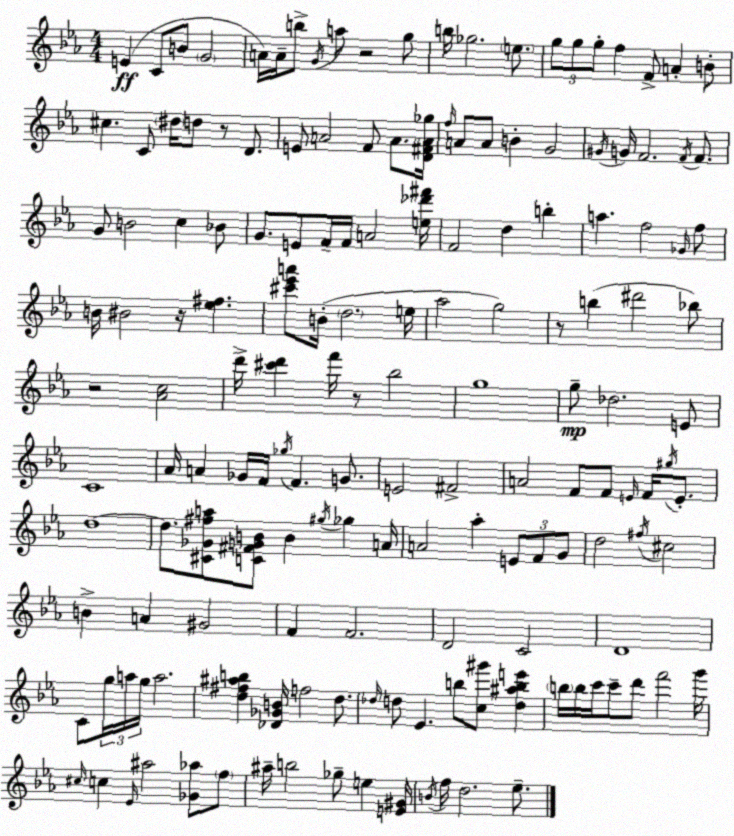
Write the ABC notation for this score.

X:1
T:
M:4/4
L:1/8
K:Cm
(!ff!=E2 C =B G4 | =A/2) !tenuto!=A/2 !accent!=b {/G/2} =a z4 g | =b/2 _g6 =e3/2 | (3g g .g f2 !accent!F .=A2 .=B |
^c3 =C ^d/2 =d z =D3/2 | =E =A4 F =A3/2 [D^F=A_g]/2 | {f/2} =A =A .=B2 G4 | {/^G/2} =G/2 F6 {/F/2} F3/2 |
G =B4 c2 _B | G3/2 =E !tenuto!F/2 F/2 =A4 [=e_d'^f']/2 | F4 d2 .=b2 | =a3 f4 {_G/2} f |
=B/2 ^B4 z/2 [e^f]3 | [^c'e'=a'] (.=B/2 d6 =e/2 | a4 g4) | z (=b2 ^d'4 _b) |
z4 [Ac]4 | !accent!d'/2 [^c'd']2 f'/2 z b4 | g8 | !mp!!tenuto!g _d6 =E |
C8 | A/2 =A2 _G/2 F/2 {/_g/2} F3 =G3/2 | =E4 !accent!^F4 | =A4 F F {=E/2} F/2 {/^g/2} .=E3/2 |
d8- | d3/2 [^C_G^f=a] [=C^F=G=B] =B2 {/^g/2} _g2 =A/2 | =A4 ._a2 (3=E F G | d4 {/^f/2} ^c4 |
!accent!=B2 =A2 ^G4 | F2 F6 | D4 C4 | D8 |
C (3g/2 =a/2 g/2 =a6 | [d^f^a=b]2 [_D_G=B]/2 =f4 =d3/2 | {_d/2} =d E3 =b [c^g'] [=d^a=b=e']2 | =b/2 =b/2 c'/2 !tenuto!c' d' f'4 g'/2 |
{^c/2} =c2 {E/2} ^a4 [_G_a] f | !tenuto!^a/2 =b4 !tenuto!_g =e2 [=E^G]/2 | {/=B/2} f/2 d6 !tenuto!e3/2 |]